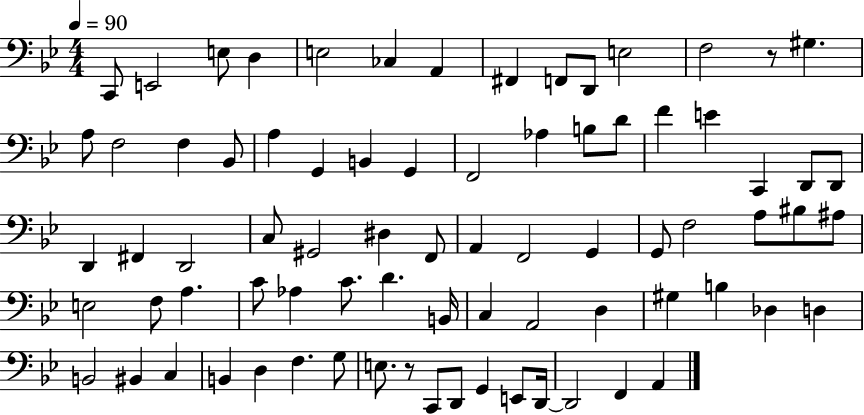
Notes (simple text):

C2/e E2/h E3/e D3/q E3/h Cb3/q A2/q F#2/q F2/e D2/e E3/h F3/h R/e G#3/q. A3/e F3/h F3/q Bb2/e A3/q G2/q B2/q G2/q F2/h Ab3/q B3/e D4/e F4/q E4/q C2/q D2/e D2/e D2/q F#2/q D2/h C3/e G#2/h D#3/q F2/e A2/q F2/h G2/q G2/e F3/h A3/e B#3/e A#3/e E3/h F3/e A3/q. C4/e Ab3/q C4/e. D4/q. B2/s C3/q A2/h D3/q G#3/q B3/q Db3/q D3/q B2/h B#2/q C3/q B2/q D3/q F3/q. G3/e E3/e. R/e C2/e D2/e G2/q E2/e D2/s D2/h F2/q A2/q